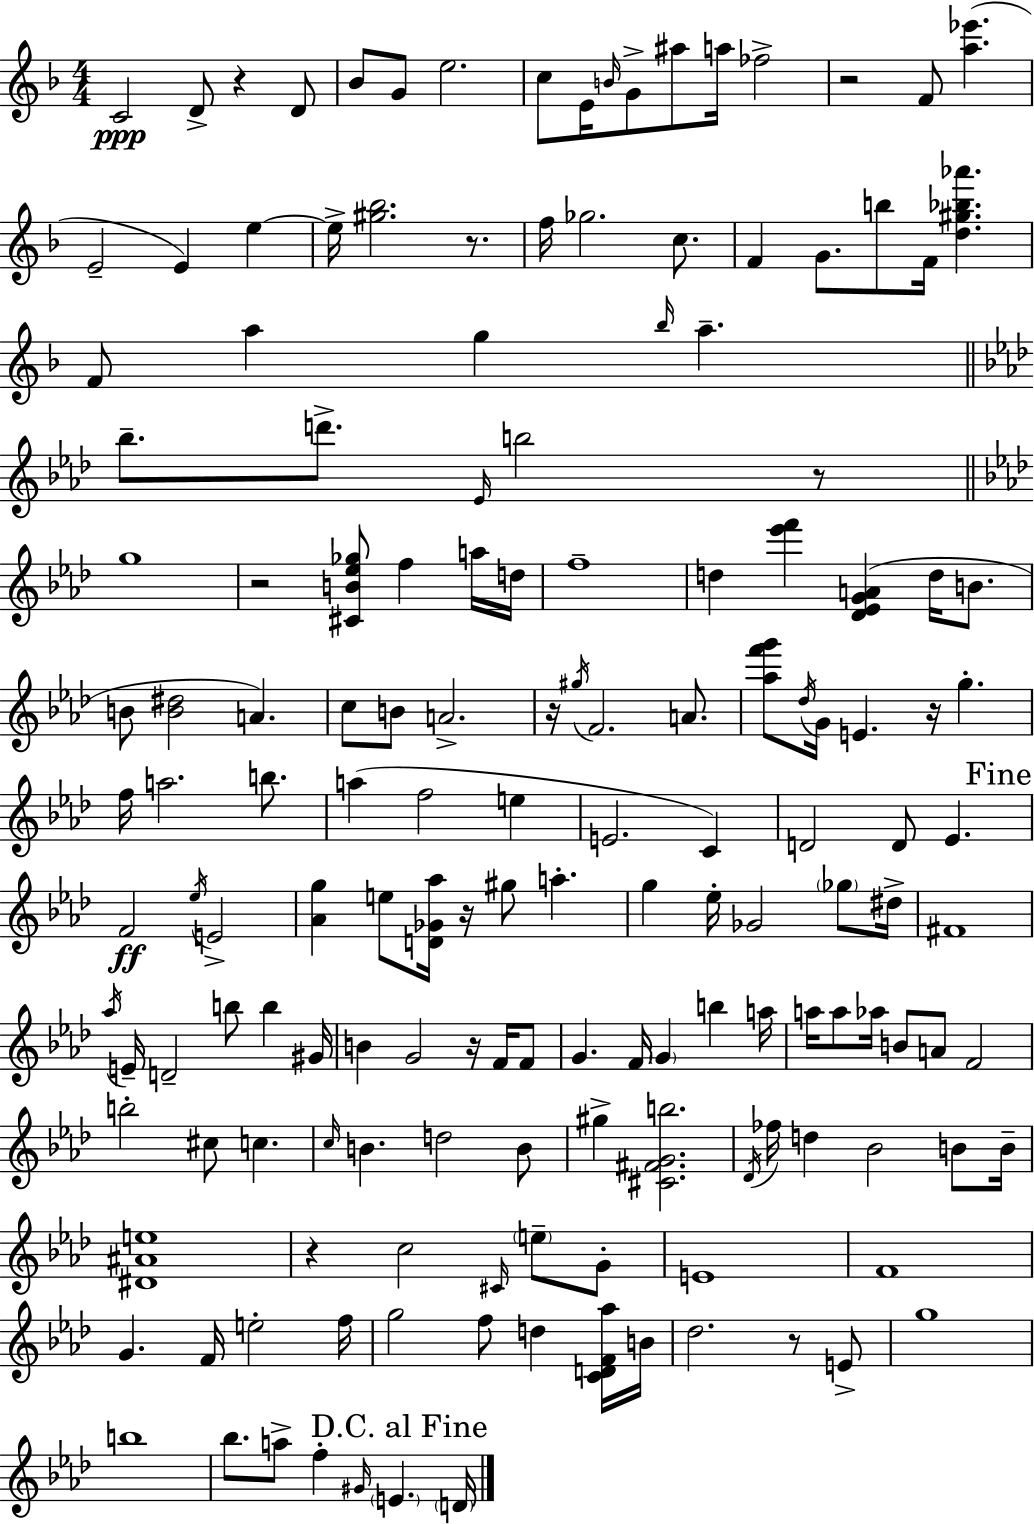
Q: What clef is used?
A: treble